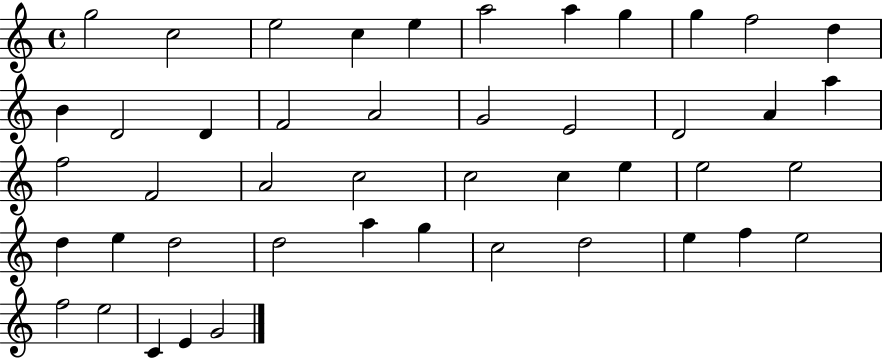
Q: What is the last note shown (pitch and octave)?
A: G4